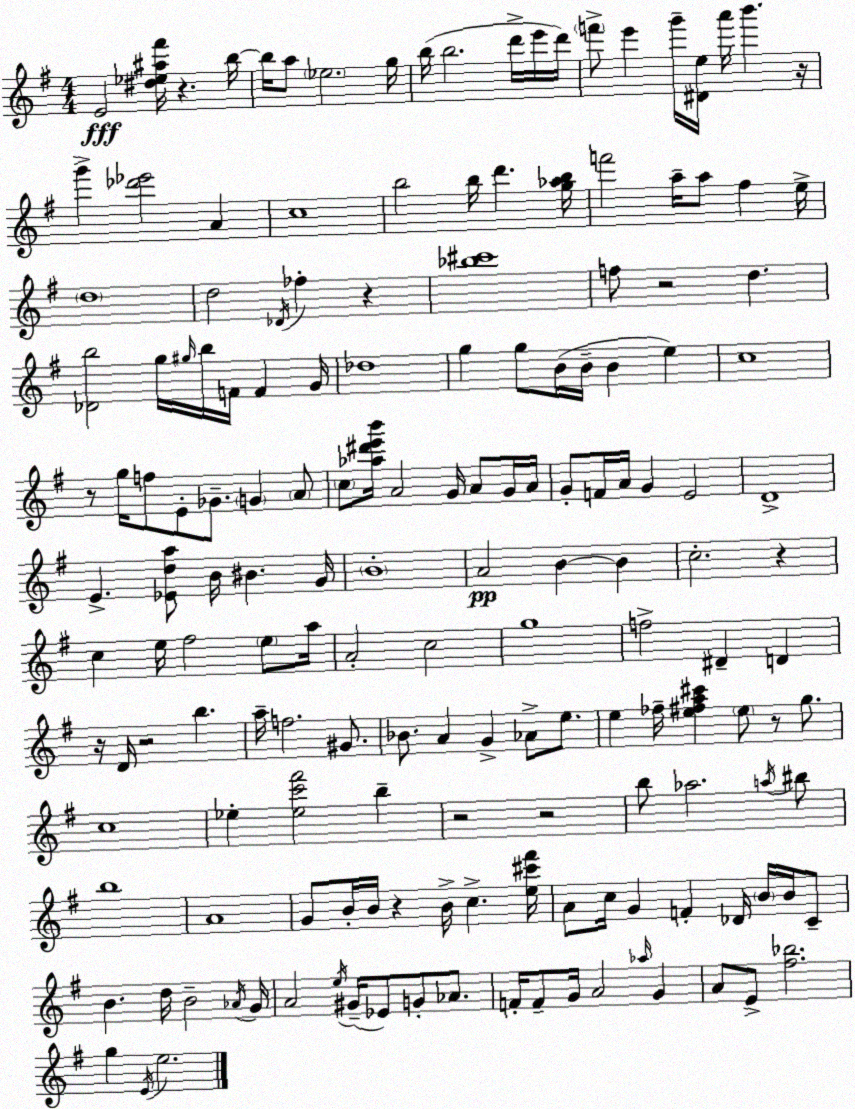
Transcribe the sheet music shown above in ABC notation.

X:1
T:
M:4/4
L:1/8
K:G
!fff!E4 [^d_e^af']/2 z3 b/2- | b/2 a _e6 g/2 | (b/2 b6 !accent!d'/2 e'/2 d'/2) | !accent!=f' e'2 !tenuto!g'/2 [^De]/2 a'/2 b'3 z/2 |
!accent!g'2 [_d'_e']4 A2 | c8 | b4 b/2 d'3 [g_ab]/2 | =f'4 !tenuto!a/2 a ^f2 !accent!e/2 |
d8 | d4 {/_D/2} ._f2 z2 | [_b^c']8 | =f z4 d3 |
[_Db]4 g/2 {^g/2} b/2 =F/2 =F2 =G/2 | _d8 | g2 g (B/2 !tenuto!B/2 B2 e2) | c8 |
z g/2 =f .E !tenuto!_G3/2 =G2 A | c [_a^d'e'b']/2 =A4 G/2 =A G/2 =A/2 | .G =F/2 A/2 G2 E4 | !accent!D8 |
!accent!E3 [_Eda] B/2 ^B3 G/2 | .B8 | !pp!A4 B2- B2 | .c6 z2 |
c2 e/2 f4 e a/2 | .A4 c4 | g8 | !accent!=f4 !tenuto!^D2 =D2 |
z/2 D/2 z4 b3 | !tenuto!a/2 =f6 ^G3/2 | _B3/2 A2 !accent!G2 !accent!_A e3/2 | e2 !tenuto!_f/2 [e^fa^c']2 e z g3/2 |
c8 | ._e2 [_ec'f']4 !tenuto!b2 | z4 z4 | b _a6 {/=a/2} ^b |
b8 | A8 | G .B/2 B/2 z2 !accent!B/2 !accent!c3 [e^c'f']/2 | A c/2 G2 .=F2 _D/2 B/2 B/2 !tenuto!C |
B3 d/2 !tenuto!B4 {/_A/2} G/2 | A4 {/e/2} (!tenuto!^G/2 _E) .=G _A3/2 | .=F/2 !tenuto!=F G/2 A4 {_a/2} G2 | A !accent!E [f_b]6 |
g2 {/E/2} e6 |]